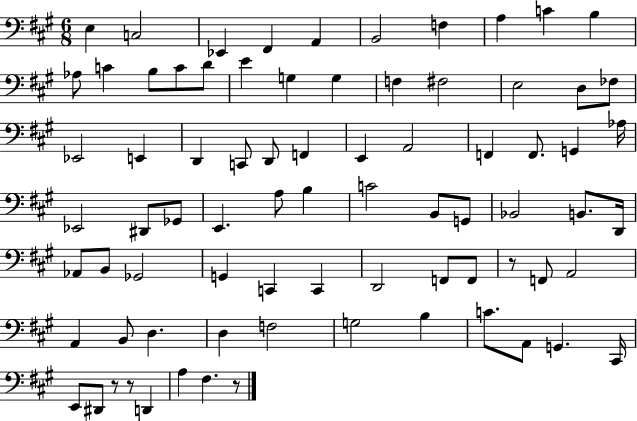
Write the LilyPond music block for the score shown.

{
  \clef bass
  \numericTimeSignature
  \time 6/8
  \key a \major
  e4 c2 | ees,4 fis,4 a,4 | b,2 f4 | a4 c'4 b4 | \break aes8 c'4 b8 c'8 d'8 | e'4 g4 g4 | f4 fis2 | e2 d8 fes8 | \break ees,2 e,4 | d,4 c,8 d,8 f,4 | e,4 a,2 | f,4 f,8. g,4 aes16 | \break ees,2 dis,8 ges,8 | e,4. a8 b4 | c'2 b,8 g,8 | bes,2 b,8. d,16 | \break aes,8 b,8 ges,2 | g,4 c,4 c,4 | d,2 f,8 f,8 | r8 f,8 a,2 | \break a,4 b,8 d4. | d4 f2 | g2 b4 | c'8. a,8 g,4. cis,16 | \break e,8 dis,8 r8 r8 d,4 | a4 fis4. r8 | \bar "|."
}